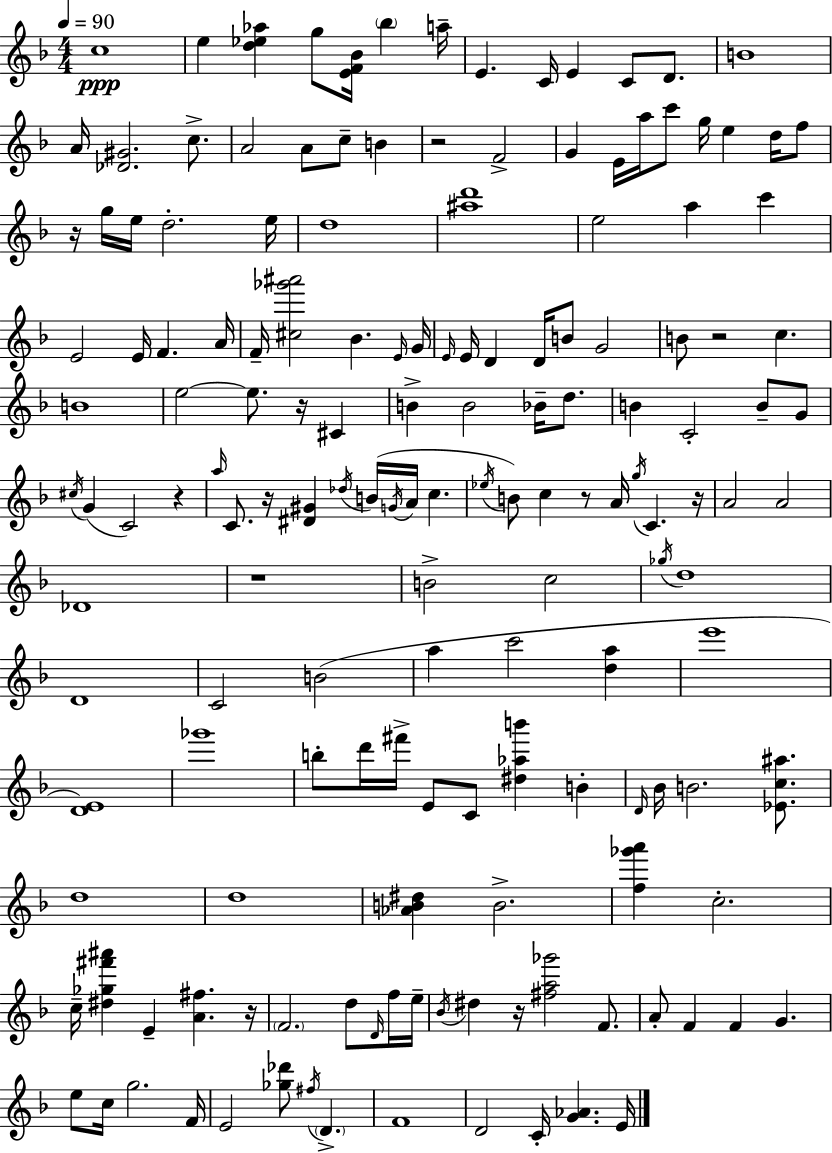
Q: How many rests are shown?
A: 11